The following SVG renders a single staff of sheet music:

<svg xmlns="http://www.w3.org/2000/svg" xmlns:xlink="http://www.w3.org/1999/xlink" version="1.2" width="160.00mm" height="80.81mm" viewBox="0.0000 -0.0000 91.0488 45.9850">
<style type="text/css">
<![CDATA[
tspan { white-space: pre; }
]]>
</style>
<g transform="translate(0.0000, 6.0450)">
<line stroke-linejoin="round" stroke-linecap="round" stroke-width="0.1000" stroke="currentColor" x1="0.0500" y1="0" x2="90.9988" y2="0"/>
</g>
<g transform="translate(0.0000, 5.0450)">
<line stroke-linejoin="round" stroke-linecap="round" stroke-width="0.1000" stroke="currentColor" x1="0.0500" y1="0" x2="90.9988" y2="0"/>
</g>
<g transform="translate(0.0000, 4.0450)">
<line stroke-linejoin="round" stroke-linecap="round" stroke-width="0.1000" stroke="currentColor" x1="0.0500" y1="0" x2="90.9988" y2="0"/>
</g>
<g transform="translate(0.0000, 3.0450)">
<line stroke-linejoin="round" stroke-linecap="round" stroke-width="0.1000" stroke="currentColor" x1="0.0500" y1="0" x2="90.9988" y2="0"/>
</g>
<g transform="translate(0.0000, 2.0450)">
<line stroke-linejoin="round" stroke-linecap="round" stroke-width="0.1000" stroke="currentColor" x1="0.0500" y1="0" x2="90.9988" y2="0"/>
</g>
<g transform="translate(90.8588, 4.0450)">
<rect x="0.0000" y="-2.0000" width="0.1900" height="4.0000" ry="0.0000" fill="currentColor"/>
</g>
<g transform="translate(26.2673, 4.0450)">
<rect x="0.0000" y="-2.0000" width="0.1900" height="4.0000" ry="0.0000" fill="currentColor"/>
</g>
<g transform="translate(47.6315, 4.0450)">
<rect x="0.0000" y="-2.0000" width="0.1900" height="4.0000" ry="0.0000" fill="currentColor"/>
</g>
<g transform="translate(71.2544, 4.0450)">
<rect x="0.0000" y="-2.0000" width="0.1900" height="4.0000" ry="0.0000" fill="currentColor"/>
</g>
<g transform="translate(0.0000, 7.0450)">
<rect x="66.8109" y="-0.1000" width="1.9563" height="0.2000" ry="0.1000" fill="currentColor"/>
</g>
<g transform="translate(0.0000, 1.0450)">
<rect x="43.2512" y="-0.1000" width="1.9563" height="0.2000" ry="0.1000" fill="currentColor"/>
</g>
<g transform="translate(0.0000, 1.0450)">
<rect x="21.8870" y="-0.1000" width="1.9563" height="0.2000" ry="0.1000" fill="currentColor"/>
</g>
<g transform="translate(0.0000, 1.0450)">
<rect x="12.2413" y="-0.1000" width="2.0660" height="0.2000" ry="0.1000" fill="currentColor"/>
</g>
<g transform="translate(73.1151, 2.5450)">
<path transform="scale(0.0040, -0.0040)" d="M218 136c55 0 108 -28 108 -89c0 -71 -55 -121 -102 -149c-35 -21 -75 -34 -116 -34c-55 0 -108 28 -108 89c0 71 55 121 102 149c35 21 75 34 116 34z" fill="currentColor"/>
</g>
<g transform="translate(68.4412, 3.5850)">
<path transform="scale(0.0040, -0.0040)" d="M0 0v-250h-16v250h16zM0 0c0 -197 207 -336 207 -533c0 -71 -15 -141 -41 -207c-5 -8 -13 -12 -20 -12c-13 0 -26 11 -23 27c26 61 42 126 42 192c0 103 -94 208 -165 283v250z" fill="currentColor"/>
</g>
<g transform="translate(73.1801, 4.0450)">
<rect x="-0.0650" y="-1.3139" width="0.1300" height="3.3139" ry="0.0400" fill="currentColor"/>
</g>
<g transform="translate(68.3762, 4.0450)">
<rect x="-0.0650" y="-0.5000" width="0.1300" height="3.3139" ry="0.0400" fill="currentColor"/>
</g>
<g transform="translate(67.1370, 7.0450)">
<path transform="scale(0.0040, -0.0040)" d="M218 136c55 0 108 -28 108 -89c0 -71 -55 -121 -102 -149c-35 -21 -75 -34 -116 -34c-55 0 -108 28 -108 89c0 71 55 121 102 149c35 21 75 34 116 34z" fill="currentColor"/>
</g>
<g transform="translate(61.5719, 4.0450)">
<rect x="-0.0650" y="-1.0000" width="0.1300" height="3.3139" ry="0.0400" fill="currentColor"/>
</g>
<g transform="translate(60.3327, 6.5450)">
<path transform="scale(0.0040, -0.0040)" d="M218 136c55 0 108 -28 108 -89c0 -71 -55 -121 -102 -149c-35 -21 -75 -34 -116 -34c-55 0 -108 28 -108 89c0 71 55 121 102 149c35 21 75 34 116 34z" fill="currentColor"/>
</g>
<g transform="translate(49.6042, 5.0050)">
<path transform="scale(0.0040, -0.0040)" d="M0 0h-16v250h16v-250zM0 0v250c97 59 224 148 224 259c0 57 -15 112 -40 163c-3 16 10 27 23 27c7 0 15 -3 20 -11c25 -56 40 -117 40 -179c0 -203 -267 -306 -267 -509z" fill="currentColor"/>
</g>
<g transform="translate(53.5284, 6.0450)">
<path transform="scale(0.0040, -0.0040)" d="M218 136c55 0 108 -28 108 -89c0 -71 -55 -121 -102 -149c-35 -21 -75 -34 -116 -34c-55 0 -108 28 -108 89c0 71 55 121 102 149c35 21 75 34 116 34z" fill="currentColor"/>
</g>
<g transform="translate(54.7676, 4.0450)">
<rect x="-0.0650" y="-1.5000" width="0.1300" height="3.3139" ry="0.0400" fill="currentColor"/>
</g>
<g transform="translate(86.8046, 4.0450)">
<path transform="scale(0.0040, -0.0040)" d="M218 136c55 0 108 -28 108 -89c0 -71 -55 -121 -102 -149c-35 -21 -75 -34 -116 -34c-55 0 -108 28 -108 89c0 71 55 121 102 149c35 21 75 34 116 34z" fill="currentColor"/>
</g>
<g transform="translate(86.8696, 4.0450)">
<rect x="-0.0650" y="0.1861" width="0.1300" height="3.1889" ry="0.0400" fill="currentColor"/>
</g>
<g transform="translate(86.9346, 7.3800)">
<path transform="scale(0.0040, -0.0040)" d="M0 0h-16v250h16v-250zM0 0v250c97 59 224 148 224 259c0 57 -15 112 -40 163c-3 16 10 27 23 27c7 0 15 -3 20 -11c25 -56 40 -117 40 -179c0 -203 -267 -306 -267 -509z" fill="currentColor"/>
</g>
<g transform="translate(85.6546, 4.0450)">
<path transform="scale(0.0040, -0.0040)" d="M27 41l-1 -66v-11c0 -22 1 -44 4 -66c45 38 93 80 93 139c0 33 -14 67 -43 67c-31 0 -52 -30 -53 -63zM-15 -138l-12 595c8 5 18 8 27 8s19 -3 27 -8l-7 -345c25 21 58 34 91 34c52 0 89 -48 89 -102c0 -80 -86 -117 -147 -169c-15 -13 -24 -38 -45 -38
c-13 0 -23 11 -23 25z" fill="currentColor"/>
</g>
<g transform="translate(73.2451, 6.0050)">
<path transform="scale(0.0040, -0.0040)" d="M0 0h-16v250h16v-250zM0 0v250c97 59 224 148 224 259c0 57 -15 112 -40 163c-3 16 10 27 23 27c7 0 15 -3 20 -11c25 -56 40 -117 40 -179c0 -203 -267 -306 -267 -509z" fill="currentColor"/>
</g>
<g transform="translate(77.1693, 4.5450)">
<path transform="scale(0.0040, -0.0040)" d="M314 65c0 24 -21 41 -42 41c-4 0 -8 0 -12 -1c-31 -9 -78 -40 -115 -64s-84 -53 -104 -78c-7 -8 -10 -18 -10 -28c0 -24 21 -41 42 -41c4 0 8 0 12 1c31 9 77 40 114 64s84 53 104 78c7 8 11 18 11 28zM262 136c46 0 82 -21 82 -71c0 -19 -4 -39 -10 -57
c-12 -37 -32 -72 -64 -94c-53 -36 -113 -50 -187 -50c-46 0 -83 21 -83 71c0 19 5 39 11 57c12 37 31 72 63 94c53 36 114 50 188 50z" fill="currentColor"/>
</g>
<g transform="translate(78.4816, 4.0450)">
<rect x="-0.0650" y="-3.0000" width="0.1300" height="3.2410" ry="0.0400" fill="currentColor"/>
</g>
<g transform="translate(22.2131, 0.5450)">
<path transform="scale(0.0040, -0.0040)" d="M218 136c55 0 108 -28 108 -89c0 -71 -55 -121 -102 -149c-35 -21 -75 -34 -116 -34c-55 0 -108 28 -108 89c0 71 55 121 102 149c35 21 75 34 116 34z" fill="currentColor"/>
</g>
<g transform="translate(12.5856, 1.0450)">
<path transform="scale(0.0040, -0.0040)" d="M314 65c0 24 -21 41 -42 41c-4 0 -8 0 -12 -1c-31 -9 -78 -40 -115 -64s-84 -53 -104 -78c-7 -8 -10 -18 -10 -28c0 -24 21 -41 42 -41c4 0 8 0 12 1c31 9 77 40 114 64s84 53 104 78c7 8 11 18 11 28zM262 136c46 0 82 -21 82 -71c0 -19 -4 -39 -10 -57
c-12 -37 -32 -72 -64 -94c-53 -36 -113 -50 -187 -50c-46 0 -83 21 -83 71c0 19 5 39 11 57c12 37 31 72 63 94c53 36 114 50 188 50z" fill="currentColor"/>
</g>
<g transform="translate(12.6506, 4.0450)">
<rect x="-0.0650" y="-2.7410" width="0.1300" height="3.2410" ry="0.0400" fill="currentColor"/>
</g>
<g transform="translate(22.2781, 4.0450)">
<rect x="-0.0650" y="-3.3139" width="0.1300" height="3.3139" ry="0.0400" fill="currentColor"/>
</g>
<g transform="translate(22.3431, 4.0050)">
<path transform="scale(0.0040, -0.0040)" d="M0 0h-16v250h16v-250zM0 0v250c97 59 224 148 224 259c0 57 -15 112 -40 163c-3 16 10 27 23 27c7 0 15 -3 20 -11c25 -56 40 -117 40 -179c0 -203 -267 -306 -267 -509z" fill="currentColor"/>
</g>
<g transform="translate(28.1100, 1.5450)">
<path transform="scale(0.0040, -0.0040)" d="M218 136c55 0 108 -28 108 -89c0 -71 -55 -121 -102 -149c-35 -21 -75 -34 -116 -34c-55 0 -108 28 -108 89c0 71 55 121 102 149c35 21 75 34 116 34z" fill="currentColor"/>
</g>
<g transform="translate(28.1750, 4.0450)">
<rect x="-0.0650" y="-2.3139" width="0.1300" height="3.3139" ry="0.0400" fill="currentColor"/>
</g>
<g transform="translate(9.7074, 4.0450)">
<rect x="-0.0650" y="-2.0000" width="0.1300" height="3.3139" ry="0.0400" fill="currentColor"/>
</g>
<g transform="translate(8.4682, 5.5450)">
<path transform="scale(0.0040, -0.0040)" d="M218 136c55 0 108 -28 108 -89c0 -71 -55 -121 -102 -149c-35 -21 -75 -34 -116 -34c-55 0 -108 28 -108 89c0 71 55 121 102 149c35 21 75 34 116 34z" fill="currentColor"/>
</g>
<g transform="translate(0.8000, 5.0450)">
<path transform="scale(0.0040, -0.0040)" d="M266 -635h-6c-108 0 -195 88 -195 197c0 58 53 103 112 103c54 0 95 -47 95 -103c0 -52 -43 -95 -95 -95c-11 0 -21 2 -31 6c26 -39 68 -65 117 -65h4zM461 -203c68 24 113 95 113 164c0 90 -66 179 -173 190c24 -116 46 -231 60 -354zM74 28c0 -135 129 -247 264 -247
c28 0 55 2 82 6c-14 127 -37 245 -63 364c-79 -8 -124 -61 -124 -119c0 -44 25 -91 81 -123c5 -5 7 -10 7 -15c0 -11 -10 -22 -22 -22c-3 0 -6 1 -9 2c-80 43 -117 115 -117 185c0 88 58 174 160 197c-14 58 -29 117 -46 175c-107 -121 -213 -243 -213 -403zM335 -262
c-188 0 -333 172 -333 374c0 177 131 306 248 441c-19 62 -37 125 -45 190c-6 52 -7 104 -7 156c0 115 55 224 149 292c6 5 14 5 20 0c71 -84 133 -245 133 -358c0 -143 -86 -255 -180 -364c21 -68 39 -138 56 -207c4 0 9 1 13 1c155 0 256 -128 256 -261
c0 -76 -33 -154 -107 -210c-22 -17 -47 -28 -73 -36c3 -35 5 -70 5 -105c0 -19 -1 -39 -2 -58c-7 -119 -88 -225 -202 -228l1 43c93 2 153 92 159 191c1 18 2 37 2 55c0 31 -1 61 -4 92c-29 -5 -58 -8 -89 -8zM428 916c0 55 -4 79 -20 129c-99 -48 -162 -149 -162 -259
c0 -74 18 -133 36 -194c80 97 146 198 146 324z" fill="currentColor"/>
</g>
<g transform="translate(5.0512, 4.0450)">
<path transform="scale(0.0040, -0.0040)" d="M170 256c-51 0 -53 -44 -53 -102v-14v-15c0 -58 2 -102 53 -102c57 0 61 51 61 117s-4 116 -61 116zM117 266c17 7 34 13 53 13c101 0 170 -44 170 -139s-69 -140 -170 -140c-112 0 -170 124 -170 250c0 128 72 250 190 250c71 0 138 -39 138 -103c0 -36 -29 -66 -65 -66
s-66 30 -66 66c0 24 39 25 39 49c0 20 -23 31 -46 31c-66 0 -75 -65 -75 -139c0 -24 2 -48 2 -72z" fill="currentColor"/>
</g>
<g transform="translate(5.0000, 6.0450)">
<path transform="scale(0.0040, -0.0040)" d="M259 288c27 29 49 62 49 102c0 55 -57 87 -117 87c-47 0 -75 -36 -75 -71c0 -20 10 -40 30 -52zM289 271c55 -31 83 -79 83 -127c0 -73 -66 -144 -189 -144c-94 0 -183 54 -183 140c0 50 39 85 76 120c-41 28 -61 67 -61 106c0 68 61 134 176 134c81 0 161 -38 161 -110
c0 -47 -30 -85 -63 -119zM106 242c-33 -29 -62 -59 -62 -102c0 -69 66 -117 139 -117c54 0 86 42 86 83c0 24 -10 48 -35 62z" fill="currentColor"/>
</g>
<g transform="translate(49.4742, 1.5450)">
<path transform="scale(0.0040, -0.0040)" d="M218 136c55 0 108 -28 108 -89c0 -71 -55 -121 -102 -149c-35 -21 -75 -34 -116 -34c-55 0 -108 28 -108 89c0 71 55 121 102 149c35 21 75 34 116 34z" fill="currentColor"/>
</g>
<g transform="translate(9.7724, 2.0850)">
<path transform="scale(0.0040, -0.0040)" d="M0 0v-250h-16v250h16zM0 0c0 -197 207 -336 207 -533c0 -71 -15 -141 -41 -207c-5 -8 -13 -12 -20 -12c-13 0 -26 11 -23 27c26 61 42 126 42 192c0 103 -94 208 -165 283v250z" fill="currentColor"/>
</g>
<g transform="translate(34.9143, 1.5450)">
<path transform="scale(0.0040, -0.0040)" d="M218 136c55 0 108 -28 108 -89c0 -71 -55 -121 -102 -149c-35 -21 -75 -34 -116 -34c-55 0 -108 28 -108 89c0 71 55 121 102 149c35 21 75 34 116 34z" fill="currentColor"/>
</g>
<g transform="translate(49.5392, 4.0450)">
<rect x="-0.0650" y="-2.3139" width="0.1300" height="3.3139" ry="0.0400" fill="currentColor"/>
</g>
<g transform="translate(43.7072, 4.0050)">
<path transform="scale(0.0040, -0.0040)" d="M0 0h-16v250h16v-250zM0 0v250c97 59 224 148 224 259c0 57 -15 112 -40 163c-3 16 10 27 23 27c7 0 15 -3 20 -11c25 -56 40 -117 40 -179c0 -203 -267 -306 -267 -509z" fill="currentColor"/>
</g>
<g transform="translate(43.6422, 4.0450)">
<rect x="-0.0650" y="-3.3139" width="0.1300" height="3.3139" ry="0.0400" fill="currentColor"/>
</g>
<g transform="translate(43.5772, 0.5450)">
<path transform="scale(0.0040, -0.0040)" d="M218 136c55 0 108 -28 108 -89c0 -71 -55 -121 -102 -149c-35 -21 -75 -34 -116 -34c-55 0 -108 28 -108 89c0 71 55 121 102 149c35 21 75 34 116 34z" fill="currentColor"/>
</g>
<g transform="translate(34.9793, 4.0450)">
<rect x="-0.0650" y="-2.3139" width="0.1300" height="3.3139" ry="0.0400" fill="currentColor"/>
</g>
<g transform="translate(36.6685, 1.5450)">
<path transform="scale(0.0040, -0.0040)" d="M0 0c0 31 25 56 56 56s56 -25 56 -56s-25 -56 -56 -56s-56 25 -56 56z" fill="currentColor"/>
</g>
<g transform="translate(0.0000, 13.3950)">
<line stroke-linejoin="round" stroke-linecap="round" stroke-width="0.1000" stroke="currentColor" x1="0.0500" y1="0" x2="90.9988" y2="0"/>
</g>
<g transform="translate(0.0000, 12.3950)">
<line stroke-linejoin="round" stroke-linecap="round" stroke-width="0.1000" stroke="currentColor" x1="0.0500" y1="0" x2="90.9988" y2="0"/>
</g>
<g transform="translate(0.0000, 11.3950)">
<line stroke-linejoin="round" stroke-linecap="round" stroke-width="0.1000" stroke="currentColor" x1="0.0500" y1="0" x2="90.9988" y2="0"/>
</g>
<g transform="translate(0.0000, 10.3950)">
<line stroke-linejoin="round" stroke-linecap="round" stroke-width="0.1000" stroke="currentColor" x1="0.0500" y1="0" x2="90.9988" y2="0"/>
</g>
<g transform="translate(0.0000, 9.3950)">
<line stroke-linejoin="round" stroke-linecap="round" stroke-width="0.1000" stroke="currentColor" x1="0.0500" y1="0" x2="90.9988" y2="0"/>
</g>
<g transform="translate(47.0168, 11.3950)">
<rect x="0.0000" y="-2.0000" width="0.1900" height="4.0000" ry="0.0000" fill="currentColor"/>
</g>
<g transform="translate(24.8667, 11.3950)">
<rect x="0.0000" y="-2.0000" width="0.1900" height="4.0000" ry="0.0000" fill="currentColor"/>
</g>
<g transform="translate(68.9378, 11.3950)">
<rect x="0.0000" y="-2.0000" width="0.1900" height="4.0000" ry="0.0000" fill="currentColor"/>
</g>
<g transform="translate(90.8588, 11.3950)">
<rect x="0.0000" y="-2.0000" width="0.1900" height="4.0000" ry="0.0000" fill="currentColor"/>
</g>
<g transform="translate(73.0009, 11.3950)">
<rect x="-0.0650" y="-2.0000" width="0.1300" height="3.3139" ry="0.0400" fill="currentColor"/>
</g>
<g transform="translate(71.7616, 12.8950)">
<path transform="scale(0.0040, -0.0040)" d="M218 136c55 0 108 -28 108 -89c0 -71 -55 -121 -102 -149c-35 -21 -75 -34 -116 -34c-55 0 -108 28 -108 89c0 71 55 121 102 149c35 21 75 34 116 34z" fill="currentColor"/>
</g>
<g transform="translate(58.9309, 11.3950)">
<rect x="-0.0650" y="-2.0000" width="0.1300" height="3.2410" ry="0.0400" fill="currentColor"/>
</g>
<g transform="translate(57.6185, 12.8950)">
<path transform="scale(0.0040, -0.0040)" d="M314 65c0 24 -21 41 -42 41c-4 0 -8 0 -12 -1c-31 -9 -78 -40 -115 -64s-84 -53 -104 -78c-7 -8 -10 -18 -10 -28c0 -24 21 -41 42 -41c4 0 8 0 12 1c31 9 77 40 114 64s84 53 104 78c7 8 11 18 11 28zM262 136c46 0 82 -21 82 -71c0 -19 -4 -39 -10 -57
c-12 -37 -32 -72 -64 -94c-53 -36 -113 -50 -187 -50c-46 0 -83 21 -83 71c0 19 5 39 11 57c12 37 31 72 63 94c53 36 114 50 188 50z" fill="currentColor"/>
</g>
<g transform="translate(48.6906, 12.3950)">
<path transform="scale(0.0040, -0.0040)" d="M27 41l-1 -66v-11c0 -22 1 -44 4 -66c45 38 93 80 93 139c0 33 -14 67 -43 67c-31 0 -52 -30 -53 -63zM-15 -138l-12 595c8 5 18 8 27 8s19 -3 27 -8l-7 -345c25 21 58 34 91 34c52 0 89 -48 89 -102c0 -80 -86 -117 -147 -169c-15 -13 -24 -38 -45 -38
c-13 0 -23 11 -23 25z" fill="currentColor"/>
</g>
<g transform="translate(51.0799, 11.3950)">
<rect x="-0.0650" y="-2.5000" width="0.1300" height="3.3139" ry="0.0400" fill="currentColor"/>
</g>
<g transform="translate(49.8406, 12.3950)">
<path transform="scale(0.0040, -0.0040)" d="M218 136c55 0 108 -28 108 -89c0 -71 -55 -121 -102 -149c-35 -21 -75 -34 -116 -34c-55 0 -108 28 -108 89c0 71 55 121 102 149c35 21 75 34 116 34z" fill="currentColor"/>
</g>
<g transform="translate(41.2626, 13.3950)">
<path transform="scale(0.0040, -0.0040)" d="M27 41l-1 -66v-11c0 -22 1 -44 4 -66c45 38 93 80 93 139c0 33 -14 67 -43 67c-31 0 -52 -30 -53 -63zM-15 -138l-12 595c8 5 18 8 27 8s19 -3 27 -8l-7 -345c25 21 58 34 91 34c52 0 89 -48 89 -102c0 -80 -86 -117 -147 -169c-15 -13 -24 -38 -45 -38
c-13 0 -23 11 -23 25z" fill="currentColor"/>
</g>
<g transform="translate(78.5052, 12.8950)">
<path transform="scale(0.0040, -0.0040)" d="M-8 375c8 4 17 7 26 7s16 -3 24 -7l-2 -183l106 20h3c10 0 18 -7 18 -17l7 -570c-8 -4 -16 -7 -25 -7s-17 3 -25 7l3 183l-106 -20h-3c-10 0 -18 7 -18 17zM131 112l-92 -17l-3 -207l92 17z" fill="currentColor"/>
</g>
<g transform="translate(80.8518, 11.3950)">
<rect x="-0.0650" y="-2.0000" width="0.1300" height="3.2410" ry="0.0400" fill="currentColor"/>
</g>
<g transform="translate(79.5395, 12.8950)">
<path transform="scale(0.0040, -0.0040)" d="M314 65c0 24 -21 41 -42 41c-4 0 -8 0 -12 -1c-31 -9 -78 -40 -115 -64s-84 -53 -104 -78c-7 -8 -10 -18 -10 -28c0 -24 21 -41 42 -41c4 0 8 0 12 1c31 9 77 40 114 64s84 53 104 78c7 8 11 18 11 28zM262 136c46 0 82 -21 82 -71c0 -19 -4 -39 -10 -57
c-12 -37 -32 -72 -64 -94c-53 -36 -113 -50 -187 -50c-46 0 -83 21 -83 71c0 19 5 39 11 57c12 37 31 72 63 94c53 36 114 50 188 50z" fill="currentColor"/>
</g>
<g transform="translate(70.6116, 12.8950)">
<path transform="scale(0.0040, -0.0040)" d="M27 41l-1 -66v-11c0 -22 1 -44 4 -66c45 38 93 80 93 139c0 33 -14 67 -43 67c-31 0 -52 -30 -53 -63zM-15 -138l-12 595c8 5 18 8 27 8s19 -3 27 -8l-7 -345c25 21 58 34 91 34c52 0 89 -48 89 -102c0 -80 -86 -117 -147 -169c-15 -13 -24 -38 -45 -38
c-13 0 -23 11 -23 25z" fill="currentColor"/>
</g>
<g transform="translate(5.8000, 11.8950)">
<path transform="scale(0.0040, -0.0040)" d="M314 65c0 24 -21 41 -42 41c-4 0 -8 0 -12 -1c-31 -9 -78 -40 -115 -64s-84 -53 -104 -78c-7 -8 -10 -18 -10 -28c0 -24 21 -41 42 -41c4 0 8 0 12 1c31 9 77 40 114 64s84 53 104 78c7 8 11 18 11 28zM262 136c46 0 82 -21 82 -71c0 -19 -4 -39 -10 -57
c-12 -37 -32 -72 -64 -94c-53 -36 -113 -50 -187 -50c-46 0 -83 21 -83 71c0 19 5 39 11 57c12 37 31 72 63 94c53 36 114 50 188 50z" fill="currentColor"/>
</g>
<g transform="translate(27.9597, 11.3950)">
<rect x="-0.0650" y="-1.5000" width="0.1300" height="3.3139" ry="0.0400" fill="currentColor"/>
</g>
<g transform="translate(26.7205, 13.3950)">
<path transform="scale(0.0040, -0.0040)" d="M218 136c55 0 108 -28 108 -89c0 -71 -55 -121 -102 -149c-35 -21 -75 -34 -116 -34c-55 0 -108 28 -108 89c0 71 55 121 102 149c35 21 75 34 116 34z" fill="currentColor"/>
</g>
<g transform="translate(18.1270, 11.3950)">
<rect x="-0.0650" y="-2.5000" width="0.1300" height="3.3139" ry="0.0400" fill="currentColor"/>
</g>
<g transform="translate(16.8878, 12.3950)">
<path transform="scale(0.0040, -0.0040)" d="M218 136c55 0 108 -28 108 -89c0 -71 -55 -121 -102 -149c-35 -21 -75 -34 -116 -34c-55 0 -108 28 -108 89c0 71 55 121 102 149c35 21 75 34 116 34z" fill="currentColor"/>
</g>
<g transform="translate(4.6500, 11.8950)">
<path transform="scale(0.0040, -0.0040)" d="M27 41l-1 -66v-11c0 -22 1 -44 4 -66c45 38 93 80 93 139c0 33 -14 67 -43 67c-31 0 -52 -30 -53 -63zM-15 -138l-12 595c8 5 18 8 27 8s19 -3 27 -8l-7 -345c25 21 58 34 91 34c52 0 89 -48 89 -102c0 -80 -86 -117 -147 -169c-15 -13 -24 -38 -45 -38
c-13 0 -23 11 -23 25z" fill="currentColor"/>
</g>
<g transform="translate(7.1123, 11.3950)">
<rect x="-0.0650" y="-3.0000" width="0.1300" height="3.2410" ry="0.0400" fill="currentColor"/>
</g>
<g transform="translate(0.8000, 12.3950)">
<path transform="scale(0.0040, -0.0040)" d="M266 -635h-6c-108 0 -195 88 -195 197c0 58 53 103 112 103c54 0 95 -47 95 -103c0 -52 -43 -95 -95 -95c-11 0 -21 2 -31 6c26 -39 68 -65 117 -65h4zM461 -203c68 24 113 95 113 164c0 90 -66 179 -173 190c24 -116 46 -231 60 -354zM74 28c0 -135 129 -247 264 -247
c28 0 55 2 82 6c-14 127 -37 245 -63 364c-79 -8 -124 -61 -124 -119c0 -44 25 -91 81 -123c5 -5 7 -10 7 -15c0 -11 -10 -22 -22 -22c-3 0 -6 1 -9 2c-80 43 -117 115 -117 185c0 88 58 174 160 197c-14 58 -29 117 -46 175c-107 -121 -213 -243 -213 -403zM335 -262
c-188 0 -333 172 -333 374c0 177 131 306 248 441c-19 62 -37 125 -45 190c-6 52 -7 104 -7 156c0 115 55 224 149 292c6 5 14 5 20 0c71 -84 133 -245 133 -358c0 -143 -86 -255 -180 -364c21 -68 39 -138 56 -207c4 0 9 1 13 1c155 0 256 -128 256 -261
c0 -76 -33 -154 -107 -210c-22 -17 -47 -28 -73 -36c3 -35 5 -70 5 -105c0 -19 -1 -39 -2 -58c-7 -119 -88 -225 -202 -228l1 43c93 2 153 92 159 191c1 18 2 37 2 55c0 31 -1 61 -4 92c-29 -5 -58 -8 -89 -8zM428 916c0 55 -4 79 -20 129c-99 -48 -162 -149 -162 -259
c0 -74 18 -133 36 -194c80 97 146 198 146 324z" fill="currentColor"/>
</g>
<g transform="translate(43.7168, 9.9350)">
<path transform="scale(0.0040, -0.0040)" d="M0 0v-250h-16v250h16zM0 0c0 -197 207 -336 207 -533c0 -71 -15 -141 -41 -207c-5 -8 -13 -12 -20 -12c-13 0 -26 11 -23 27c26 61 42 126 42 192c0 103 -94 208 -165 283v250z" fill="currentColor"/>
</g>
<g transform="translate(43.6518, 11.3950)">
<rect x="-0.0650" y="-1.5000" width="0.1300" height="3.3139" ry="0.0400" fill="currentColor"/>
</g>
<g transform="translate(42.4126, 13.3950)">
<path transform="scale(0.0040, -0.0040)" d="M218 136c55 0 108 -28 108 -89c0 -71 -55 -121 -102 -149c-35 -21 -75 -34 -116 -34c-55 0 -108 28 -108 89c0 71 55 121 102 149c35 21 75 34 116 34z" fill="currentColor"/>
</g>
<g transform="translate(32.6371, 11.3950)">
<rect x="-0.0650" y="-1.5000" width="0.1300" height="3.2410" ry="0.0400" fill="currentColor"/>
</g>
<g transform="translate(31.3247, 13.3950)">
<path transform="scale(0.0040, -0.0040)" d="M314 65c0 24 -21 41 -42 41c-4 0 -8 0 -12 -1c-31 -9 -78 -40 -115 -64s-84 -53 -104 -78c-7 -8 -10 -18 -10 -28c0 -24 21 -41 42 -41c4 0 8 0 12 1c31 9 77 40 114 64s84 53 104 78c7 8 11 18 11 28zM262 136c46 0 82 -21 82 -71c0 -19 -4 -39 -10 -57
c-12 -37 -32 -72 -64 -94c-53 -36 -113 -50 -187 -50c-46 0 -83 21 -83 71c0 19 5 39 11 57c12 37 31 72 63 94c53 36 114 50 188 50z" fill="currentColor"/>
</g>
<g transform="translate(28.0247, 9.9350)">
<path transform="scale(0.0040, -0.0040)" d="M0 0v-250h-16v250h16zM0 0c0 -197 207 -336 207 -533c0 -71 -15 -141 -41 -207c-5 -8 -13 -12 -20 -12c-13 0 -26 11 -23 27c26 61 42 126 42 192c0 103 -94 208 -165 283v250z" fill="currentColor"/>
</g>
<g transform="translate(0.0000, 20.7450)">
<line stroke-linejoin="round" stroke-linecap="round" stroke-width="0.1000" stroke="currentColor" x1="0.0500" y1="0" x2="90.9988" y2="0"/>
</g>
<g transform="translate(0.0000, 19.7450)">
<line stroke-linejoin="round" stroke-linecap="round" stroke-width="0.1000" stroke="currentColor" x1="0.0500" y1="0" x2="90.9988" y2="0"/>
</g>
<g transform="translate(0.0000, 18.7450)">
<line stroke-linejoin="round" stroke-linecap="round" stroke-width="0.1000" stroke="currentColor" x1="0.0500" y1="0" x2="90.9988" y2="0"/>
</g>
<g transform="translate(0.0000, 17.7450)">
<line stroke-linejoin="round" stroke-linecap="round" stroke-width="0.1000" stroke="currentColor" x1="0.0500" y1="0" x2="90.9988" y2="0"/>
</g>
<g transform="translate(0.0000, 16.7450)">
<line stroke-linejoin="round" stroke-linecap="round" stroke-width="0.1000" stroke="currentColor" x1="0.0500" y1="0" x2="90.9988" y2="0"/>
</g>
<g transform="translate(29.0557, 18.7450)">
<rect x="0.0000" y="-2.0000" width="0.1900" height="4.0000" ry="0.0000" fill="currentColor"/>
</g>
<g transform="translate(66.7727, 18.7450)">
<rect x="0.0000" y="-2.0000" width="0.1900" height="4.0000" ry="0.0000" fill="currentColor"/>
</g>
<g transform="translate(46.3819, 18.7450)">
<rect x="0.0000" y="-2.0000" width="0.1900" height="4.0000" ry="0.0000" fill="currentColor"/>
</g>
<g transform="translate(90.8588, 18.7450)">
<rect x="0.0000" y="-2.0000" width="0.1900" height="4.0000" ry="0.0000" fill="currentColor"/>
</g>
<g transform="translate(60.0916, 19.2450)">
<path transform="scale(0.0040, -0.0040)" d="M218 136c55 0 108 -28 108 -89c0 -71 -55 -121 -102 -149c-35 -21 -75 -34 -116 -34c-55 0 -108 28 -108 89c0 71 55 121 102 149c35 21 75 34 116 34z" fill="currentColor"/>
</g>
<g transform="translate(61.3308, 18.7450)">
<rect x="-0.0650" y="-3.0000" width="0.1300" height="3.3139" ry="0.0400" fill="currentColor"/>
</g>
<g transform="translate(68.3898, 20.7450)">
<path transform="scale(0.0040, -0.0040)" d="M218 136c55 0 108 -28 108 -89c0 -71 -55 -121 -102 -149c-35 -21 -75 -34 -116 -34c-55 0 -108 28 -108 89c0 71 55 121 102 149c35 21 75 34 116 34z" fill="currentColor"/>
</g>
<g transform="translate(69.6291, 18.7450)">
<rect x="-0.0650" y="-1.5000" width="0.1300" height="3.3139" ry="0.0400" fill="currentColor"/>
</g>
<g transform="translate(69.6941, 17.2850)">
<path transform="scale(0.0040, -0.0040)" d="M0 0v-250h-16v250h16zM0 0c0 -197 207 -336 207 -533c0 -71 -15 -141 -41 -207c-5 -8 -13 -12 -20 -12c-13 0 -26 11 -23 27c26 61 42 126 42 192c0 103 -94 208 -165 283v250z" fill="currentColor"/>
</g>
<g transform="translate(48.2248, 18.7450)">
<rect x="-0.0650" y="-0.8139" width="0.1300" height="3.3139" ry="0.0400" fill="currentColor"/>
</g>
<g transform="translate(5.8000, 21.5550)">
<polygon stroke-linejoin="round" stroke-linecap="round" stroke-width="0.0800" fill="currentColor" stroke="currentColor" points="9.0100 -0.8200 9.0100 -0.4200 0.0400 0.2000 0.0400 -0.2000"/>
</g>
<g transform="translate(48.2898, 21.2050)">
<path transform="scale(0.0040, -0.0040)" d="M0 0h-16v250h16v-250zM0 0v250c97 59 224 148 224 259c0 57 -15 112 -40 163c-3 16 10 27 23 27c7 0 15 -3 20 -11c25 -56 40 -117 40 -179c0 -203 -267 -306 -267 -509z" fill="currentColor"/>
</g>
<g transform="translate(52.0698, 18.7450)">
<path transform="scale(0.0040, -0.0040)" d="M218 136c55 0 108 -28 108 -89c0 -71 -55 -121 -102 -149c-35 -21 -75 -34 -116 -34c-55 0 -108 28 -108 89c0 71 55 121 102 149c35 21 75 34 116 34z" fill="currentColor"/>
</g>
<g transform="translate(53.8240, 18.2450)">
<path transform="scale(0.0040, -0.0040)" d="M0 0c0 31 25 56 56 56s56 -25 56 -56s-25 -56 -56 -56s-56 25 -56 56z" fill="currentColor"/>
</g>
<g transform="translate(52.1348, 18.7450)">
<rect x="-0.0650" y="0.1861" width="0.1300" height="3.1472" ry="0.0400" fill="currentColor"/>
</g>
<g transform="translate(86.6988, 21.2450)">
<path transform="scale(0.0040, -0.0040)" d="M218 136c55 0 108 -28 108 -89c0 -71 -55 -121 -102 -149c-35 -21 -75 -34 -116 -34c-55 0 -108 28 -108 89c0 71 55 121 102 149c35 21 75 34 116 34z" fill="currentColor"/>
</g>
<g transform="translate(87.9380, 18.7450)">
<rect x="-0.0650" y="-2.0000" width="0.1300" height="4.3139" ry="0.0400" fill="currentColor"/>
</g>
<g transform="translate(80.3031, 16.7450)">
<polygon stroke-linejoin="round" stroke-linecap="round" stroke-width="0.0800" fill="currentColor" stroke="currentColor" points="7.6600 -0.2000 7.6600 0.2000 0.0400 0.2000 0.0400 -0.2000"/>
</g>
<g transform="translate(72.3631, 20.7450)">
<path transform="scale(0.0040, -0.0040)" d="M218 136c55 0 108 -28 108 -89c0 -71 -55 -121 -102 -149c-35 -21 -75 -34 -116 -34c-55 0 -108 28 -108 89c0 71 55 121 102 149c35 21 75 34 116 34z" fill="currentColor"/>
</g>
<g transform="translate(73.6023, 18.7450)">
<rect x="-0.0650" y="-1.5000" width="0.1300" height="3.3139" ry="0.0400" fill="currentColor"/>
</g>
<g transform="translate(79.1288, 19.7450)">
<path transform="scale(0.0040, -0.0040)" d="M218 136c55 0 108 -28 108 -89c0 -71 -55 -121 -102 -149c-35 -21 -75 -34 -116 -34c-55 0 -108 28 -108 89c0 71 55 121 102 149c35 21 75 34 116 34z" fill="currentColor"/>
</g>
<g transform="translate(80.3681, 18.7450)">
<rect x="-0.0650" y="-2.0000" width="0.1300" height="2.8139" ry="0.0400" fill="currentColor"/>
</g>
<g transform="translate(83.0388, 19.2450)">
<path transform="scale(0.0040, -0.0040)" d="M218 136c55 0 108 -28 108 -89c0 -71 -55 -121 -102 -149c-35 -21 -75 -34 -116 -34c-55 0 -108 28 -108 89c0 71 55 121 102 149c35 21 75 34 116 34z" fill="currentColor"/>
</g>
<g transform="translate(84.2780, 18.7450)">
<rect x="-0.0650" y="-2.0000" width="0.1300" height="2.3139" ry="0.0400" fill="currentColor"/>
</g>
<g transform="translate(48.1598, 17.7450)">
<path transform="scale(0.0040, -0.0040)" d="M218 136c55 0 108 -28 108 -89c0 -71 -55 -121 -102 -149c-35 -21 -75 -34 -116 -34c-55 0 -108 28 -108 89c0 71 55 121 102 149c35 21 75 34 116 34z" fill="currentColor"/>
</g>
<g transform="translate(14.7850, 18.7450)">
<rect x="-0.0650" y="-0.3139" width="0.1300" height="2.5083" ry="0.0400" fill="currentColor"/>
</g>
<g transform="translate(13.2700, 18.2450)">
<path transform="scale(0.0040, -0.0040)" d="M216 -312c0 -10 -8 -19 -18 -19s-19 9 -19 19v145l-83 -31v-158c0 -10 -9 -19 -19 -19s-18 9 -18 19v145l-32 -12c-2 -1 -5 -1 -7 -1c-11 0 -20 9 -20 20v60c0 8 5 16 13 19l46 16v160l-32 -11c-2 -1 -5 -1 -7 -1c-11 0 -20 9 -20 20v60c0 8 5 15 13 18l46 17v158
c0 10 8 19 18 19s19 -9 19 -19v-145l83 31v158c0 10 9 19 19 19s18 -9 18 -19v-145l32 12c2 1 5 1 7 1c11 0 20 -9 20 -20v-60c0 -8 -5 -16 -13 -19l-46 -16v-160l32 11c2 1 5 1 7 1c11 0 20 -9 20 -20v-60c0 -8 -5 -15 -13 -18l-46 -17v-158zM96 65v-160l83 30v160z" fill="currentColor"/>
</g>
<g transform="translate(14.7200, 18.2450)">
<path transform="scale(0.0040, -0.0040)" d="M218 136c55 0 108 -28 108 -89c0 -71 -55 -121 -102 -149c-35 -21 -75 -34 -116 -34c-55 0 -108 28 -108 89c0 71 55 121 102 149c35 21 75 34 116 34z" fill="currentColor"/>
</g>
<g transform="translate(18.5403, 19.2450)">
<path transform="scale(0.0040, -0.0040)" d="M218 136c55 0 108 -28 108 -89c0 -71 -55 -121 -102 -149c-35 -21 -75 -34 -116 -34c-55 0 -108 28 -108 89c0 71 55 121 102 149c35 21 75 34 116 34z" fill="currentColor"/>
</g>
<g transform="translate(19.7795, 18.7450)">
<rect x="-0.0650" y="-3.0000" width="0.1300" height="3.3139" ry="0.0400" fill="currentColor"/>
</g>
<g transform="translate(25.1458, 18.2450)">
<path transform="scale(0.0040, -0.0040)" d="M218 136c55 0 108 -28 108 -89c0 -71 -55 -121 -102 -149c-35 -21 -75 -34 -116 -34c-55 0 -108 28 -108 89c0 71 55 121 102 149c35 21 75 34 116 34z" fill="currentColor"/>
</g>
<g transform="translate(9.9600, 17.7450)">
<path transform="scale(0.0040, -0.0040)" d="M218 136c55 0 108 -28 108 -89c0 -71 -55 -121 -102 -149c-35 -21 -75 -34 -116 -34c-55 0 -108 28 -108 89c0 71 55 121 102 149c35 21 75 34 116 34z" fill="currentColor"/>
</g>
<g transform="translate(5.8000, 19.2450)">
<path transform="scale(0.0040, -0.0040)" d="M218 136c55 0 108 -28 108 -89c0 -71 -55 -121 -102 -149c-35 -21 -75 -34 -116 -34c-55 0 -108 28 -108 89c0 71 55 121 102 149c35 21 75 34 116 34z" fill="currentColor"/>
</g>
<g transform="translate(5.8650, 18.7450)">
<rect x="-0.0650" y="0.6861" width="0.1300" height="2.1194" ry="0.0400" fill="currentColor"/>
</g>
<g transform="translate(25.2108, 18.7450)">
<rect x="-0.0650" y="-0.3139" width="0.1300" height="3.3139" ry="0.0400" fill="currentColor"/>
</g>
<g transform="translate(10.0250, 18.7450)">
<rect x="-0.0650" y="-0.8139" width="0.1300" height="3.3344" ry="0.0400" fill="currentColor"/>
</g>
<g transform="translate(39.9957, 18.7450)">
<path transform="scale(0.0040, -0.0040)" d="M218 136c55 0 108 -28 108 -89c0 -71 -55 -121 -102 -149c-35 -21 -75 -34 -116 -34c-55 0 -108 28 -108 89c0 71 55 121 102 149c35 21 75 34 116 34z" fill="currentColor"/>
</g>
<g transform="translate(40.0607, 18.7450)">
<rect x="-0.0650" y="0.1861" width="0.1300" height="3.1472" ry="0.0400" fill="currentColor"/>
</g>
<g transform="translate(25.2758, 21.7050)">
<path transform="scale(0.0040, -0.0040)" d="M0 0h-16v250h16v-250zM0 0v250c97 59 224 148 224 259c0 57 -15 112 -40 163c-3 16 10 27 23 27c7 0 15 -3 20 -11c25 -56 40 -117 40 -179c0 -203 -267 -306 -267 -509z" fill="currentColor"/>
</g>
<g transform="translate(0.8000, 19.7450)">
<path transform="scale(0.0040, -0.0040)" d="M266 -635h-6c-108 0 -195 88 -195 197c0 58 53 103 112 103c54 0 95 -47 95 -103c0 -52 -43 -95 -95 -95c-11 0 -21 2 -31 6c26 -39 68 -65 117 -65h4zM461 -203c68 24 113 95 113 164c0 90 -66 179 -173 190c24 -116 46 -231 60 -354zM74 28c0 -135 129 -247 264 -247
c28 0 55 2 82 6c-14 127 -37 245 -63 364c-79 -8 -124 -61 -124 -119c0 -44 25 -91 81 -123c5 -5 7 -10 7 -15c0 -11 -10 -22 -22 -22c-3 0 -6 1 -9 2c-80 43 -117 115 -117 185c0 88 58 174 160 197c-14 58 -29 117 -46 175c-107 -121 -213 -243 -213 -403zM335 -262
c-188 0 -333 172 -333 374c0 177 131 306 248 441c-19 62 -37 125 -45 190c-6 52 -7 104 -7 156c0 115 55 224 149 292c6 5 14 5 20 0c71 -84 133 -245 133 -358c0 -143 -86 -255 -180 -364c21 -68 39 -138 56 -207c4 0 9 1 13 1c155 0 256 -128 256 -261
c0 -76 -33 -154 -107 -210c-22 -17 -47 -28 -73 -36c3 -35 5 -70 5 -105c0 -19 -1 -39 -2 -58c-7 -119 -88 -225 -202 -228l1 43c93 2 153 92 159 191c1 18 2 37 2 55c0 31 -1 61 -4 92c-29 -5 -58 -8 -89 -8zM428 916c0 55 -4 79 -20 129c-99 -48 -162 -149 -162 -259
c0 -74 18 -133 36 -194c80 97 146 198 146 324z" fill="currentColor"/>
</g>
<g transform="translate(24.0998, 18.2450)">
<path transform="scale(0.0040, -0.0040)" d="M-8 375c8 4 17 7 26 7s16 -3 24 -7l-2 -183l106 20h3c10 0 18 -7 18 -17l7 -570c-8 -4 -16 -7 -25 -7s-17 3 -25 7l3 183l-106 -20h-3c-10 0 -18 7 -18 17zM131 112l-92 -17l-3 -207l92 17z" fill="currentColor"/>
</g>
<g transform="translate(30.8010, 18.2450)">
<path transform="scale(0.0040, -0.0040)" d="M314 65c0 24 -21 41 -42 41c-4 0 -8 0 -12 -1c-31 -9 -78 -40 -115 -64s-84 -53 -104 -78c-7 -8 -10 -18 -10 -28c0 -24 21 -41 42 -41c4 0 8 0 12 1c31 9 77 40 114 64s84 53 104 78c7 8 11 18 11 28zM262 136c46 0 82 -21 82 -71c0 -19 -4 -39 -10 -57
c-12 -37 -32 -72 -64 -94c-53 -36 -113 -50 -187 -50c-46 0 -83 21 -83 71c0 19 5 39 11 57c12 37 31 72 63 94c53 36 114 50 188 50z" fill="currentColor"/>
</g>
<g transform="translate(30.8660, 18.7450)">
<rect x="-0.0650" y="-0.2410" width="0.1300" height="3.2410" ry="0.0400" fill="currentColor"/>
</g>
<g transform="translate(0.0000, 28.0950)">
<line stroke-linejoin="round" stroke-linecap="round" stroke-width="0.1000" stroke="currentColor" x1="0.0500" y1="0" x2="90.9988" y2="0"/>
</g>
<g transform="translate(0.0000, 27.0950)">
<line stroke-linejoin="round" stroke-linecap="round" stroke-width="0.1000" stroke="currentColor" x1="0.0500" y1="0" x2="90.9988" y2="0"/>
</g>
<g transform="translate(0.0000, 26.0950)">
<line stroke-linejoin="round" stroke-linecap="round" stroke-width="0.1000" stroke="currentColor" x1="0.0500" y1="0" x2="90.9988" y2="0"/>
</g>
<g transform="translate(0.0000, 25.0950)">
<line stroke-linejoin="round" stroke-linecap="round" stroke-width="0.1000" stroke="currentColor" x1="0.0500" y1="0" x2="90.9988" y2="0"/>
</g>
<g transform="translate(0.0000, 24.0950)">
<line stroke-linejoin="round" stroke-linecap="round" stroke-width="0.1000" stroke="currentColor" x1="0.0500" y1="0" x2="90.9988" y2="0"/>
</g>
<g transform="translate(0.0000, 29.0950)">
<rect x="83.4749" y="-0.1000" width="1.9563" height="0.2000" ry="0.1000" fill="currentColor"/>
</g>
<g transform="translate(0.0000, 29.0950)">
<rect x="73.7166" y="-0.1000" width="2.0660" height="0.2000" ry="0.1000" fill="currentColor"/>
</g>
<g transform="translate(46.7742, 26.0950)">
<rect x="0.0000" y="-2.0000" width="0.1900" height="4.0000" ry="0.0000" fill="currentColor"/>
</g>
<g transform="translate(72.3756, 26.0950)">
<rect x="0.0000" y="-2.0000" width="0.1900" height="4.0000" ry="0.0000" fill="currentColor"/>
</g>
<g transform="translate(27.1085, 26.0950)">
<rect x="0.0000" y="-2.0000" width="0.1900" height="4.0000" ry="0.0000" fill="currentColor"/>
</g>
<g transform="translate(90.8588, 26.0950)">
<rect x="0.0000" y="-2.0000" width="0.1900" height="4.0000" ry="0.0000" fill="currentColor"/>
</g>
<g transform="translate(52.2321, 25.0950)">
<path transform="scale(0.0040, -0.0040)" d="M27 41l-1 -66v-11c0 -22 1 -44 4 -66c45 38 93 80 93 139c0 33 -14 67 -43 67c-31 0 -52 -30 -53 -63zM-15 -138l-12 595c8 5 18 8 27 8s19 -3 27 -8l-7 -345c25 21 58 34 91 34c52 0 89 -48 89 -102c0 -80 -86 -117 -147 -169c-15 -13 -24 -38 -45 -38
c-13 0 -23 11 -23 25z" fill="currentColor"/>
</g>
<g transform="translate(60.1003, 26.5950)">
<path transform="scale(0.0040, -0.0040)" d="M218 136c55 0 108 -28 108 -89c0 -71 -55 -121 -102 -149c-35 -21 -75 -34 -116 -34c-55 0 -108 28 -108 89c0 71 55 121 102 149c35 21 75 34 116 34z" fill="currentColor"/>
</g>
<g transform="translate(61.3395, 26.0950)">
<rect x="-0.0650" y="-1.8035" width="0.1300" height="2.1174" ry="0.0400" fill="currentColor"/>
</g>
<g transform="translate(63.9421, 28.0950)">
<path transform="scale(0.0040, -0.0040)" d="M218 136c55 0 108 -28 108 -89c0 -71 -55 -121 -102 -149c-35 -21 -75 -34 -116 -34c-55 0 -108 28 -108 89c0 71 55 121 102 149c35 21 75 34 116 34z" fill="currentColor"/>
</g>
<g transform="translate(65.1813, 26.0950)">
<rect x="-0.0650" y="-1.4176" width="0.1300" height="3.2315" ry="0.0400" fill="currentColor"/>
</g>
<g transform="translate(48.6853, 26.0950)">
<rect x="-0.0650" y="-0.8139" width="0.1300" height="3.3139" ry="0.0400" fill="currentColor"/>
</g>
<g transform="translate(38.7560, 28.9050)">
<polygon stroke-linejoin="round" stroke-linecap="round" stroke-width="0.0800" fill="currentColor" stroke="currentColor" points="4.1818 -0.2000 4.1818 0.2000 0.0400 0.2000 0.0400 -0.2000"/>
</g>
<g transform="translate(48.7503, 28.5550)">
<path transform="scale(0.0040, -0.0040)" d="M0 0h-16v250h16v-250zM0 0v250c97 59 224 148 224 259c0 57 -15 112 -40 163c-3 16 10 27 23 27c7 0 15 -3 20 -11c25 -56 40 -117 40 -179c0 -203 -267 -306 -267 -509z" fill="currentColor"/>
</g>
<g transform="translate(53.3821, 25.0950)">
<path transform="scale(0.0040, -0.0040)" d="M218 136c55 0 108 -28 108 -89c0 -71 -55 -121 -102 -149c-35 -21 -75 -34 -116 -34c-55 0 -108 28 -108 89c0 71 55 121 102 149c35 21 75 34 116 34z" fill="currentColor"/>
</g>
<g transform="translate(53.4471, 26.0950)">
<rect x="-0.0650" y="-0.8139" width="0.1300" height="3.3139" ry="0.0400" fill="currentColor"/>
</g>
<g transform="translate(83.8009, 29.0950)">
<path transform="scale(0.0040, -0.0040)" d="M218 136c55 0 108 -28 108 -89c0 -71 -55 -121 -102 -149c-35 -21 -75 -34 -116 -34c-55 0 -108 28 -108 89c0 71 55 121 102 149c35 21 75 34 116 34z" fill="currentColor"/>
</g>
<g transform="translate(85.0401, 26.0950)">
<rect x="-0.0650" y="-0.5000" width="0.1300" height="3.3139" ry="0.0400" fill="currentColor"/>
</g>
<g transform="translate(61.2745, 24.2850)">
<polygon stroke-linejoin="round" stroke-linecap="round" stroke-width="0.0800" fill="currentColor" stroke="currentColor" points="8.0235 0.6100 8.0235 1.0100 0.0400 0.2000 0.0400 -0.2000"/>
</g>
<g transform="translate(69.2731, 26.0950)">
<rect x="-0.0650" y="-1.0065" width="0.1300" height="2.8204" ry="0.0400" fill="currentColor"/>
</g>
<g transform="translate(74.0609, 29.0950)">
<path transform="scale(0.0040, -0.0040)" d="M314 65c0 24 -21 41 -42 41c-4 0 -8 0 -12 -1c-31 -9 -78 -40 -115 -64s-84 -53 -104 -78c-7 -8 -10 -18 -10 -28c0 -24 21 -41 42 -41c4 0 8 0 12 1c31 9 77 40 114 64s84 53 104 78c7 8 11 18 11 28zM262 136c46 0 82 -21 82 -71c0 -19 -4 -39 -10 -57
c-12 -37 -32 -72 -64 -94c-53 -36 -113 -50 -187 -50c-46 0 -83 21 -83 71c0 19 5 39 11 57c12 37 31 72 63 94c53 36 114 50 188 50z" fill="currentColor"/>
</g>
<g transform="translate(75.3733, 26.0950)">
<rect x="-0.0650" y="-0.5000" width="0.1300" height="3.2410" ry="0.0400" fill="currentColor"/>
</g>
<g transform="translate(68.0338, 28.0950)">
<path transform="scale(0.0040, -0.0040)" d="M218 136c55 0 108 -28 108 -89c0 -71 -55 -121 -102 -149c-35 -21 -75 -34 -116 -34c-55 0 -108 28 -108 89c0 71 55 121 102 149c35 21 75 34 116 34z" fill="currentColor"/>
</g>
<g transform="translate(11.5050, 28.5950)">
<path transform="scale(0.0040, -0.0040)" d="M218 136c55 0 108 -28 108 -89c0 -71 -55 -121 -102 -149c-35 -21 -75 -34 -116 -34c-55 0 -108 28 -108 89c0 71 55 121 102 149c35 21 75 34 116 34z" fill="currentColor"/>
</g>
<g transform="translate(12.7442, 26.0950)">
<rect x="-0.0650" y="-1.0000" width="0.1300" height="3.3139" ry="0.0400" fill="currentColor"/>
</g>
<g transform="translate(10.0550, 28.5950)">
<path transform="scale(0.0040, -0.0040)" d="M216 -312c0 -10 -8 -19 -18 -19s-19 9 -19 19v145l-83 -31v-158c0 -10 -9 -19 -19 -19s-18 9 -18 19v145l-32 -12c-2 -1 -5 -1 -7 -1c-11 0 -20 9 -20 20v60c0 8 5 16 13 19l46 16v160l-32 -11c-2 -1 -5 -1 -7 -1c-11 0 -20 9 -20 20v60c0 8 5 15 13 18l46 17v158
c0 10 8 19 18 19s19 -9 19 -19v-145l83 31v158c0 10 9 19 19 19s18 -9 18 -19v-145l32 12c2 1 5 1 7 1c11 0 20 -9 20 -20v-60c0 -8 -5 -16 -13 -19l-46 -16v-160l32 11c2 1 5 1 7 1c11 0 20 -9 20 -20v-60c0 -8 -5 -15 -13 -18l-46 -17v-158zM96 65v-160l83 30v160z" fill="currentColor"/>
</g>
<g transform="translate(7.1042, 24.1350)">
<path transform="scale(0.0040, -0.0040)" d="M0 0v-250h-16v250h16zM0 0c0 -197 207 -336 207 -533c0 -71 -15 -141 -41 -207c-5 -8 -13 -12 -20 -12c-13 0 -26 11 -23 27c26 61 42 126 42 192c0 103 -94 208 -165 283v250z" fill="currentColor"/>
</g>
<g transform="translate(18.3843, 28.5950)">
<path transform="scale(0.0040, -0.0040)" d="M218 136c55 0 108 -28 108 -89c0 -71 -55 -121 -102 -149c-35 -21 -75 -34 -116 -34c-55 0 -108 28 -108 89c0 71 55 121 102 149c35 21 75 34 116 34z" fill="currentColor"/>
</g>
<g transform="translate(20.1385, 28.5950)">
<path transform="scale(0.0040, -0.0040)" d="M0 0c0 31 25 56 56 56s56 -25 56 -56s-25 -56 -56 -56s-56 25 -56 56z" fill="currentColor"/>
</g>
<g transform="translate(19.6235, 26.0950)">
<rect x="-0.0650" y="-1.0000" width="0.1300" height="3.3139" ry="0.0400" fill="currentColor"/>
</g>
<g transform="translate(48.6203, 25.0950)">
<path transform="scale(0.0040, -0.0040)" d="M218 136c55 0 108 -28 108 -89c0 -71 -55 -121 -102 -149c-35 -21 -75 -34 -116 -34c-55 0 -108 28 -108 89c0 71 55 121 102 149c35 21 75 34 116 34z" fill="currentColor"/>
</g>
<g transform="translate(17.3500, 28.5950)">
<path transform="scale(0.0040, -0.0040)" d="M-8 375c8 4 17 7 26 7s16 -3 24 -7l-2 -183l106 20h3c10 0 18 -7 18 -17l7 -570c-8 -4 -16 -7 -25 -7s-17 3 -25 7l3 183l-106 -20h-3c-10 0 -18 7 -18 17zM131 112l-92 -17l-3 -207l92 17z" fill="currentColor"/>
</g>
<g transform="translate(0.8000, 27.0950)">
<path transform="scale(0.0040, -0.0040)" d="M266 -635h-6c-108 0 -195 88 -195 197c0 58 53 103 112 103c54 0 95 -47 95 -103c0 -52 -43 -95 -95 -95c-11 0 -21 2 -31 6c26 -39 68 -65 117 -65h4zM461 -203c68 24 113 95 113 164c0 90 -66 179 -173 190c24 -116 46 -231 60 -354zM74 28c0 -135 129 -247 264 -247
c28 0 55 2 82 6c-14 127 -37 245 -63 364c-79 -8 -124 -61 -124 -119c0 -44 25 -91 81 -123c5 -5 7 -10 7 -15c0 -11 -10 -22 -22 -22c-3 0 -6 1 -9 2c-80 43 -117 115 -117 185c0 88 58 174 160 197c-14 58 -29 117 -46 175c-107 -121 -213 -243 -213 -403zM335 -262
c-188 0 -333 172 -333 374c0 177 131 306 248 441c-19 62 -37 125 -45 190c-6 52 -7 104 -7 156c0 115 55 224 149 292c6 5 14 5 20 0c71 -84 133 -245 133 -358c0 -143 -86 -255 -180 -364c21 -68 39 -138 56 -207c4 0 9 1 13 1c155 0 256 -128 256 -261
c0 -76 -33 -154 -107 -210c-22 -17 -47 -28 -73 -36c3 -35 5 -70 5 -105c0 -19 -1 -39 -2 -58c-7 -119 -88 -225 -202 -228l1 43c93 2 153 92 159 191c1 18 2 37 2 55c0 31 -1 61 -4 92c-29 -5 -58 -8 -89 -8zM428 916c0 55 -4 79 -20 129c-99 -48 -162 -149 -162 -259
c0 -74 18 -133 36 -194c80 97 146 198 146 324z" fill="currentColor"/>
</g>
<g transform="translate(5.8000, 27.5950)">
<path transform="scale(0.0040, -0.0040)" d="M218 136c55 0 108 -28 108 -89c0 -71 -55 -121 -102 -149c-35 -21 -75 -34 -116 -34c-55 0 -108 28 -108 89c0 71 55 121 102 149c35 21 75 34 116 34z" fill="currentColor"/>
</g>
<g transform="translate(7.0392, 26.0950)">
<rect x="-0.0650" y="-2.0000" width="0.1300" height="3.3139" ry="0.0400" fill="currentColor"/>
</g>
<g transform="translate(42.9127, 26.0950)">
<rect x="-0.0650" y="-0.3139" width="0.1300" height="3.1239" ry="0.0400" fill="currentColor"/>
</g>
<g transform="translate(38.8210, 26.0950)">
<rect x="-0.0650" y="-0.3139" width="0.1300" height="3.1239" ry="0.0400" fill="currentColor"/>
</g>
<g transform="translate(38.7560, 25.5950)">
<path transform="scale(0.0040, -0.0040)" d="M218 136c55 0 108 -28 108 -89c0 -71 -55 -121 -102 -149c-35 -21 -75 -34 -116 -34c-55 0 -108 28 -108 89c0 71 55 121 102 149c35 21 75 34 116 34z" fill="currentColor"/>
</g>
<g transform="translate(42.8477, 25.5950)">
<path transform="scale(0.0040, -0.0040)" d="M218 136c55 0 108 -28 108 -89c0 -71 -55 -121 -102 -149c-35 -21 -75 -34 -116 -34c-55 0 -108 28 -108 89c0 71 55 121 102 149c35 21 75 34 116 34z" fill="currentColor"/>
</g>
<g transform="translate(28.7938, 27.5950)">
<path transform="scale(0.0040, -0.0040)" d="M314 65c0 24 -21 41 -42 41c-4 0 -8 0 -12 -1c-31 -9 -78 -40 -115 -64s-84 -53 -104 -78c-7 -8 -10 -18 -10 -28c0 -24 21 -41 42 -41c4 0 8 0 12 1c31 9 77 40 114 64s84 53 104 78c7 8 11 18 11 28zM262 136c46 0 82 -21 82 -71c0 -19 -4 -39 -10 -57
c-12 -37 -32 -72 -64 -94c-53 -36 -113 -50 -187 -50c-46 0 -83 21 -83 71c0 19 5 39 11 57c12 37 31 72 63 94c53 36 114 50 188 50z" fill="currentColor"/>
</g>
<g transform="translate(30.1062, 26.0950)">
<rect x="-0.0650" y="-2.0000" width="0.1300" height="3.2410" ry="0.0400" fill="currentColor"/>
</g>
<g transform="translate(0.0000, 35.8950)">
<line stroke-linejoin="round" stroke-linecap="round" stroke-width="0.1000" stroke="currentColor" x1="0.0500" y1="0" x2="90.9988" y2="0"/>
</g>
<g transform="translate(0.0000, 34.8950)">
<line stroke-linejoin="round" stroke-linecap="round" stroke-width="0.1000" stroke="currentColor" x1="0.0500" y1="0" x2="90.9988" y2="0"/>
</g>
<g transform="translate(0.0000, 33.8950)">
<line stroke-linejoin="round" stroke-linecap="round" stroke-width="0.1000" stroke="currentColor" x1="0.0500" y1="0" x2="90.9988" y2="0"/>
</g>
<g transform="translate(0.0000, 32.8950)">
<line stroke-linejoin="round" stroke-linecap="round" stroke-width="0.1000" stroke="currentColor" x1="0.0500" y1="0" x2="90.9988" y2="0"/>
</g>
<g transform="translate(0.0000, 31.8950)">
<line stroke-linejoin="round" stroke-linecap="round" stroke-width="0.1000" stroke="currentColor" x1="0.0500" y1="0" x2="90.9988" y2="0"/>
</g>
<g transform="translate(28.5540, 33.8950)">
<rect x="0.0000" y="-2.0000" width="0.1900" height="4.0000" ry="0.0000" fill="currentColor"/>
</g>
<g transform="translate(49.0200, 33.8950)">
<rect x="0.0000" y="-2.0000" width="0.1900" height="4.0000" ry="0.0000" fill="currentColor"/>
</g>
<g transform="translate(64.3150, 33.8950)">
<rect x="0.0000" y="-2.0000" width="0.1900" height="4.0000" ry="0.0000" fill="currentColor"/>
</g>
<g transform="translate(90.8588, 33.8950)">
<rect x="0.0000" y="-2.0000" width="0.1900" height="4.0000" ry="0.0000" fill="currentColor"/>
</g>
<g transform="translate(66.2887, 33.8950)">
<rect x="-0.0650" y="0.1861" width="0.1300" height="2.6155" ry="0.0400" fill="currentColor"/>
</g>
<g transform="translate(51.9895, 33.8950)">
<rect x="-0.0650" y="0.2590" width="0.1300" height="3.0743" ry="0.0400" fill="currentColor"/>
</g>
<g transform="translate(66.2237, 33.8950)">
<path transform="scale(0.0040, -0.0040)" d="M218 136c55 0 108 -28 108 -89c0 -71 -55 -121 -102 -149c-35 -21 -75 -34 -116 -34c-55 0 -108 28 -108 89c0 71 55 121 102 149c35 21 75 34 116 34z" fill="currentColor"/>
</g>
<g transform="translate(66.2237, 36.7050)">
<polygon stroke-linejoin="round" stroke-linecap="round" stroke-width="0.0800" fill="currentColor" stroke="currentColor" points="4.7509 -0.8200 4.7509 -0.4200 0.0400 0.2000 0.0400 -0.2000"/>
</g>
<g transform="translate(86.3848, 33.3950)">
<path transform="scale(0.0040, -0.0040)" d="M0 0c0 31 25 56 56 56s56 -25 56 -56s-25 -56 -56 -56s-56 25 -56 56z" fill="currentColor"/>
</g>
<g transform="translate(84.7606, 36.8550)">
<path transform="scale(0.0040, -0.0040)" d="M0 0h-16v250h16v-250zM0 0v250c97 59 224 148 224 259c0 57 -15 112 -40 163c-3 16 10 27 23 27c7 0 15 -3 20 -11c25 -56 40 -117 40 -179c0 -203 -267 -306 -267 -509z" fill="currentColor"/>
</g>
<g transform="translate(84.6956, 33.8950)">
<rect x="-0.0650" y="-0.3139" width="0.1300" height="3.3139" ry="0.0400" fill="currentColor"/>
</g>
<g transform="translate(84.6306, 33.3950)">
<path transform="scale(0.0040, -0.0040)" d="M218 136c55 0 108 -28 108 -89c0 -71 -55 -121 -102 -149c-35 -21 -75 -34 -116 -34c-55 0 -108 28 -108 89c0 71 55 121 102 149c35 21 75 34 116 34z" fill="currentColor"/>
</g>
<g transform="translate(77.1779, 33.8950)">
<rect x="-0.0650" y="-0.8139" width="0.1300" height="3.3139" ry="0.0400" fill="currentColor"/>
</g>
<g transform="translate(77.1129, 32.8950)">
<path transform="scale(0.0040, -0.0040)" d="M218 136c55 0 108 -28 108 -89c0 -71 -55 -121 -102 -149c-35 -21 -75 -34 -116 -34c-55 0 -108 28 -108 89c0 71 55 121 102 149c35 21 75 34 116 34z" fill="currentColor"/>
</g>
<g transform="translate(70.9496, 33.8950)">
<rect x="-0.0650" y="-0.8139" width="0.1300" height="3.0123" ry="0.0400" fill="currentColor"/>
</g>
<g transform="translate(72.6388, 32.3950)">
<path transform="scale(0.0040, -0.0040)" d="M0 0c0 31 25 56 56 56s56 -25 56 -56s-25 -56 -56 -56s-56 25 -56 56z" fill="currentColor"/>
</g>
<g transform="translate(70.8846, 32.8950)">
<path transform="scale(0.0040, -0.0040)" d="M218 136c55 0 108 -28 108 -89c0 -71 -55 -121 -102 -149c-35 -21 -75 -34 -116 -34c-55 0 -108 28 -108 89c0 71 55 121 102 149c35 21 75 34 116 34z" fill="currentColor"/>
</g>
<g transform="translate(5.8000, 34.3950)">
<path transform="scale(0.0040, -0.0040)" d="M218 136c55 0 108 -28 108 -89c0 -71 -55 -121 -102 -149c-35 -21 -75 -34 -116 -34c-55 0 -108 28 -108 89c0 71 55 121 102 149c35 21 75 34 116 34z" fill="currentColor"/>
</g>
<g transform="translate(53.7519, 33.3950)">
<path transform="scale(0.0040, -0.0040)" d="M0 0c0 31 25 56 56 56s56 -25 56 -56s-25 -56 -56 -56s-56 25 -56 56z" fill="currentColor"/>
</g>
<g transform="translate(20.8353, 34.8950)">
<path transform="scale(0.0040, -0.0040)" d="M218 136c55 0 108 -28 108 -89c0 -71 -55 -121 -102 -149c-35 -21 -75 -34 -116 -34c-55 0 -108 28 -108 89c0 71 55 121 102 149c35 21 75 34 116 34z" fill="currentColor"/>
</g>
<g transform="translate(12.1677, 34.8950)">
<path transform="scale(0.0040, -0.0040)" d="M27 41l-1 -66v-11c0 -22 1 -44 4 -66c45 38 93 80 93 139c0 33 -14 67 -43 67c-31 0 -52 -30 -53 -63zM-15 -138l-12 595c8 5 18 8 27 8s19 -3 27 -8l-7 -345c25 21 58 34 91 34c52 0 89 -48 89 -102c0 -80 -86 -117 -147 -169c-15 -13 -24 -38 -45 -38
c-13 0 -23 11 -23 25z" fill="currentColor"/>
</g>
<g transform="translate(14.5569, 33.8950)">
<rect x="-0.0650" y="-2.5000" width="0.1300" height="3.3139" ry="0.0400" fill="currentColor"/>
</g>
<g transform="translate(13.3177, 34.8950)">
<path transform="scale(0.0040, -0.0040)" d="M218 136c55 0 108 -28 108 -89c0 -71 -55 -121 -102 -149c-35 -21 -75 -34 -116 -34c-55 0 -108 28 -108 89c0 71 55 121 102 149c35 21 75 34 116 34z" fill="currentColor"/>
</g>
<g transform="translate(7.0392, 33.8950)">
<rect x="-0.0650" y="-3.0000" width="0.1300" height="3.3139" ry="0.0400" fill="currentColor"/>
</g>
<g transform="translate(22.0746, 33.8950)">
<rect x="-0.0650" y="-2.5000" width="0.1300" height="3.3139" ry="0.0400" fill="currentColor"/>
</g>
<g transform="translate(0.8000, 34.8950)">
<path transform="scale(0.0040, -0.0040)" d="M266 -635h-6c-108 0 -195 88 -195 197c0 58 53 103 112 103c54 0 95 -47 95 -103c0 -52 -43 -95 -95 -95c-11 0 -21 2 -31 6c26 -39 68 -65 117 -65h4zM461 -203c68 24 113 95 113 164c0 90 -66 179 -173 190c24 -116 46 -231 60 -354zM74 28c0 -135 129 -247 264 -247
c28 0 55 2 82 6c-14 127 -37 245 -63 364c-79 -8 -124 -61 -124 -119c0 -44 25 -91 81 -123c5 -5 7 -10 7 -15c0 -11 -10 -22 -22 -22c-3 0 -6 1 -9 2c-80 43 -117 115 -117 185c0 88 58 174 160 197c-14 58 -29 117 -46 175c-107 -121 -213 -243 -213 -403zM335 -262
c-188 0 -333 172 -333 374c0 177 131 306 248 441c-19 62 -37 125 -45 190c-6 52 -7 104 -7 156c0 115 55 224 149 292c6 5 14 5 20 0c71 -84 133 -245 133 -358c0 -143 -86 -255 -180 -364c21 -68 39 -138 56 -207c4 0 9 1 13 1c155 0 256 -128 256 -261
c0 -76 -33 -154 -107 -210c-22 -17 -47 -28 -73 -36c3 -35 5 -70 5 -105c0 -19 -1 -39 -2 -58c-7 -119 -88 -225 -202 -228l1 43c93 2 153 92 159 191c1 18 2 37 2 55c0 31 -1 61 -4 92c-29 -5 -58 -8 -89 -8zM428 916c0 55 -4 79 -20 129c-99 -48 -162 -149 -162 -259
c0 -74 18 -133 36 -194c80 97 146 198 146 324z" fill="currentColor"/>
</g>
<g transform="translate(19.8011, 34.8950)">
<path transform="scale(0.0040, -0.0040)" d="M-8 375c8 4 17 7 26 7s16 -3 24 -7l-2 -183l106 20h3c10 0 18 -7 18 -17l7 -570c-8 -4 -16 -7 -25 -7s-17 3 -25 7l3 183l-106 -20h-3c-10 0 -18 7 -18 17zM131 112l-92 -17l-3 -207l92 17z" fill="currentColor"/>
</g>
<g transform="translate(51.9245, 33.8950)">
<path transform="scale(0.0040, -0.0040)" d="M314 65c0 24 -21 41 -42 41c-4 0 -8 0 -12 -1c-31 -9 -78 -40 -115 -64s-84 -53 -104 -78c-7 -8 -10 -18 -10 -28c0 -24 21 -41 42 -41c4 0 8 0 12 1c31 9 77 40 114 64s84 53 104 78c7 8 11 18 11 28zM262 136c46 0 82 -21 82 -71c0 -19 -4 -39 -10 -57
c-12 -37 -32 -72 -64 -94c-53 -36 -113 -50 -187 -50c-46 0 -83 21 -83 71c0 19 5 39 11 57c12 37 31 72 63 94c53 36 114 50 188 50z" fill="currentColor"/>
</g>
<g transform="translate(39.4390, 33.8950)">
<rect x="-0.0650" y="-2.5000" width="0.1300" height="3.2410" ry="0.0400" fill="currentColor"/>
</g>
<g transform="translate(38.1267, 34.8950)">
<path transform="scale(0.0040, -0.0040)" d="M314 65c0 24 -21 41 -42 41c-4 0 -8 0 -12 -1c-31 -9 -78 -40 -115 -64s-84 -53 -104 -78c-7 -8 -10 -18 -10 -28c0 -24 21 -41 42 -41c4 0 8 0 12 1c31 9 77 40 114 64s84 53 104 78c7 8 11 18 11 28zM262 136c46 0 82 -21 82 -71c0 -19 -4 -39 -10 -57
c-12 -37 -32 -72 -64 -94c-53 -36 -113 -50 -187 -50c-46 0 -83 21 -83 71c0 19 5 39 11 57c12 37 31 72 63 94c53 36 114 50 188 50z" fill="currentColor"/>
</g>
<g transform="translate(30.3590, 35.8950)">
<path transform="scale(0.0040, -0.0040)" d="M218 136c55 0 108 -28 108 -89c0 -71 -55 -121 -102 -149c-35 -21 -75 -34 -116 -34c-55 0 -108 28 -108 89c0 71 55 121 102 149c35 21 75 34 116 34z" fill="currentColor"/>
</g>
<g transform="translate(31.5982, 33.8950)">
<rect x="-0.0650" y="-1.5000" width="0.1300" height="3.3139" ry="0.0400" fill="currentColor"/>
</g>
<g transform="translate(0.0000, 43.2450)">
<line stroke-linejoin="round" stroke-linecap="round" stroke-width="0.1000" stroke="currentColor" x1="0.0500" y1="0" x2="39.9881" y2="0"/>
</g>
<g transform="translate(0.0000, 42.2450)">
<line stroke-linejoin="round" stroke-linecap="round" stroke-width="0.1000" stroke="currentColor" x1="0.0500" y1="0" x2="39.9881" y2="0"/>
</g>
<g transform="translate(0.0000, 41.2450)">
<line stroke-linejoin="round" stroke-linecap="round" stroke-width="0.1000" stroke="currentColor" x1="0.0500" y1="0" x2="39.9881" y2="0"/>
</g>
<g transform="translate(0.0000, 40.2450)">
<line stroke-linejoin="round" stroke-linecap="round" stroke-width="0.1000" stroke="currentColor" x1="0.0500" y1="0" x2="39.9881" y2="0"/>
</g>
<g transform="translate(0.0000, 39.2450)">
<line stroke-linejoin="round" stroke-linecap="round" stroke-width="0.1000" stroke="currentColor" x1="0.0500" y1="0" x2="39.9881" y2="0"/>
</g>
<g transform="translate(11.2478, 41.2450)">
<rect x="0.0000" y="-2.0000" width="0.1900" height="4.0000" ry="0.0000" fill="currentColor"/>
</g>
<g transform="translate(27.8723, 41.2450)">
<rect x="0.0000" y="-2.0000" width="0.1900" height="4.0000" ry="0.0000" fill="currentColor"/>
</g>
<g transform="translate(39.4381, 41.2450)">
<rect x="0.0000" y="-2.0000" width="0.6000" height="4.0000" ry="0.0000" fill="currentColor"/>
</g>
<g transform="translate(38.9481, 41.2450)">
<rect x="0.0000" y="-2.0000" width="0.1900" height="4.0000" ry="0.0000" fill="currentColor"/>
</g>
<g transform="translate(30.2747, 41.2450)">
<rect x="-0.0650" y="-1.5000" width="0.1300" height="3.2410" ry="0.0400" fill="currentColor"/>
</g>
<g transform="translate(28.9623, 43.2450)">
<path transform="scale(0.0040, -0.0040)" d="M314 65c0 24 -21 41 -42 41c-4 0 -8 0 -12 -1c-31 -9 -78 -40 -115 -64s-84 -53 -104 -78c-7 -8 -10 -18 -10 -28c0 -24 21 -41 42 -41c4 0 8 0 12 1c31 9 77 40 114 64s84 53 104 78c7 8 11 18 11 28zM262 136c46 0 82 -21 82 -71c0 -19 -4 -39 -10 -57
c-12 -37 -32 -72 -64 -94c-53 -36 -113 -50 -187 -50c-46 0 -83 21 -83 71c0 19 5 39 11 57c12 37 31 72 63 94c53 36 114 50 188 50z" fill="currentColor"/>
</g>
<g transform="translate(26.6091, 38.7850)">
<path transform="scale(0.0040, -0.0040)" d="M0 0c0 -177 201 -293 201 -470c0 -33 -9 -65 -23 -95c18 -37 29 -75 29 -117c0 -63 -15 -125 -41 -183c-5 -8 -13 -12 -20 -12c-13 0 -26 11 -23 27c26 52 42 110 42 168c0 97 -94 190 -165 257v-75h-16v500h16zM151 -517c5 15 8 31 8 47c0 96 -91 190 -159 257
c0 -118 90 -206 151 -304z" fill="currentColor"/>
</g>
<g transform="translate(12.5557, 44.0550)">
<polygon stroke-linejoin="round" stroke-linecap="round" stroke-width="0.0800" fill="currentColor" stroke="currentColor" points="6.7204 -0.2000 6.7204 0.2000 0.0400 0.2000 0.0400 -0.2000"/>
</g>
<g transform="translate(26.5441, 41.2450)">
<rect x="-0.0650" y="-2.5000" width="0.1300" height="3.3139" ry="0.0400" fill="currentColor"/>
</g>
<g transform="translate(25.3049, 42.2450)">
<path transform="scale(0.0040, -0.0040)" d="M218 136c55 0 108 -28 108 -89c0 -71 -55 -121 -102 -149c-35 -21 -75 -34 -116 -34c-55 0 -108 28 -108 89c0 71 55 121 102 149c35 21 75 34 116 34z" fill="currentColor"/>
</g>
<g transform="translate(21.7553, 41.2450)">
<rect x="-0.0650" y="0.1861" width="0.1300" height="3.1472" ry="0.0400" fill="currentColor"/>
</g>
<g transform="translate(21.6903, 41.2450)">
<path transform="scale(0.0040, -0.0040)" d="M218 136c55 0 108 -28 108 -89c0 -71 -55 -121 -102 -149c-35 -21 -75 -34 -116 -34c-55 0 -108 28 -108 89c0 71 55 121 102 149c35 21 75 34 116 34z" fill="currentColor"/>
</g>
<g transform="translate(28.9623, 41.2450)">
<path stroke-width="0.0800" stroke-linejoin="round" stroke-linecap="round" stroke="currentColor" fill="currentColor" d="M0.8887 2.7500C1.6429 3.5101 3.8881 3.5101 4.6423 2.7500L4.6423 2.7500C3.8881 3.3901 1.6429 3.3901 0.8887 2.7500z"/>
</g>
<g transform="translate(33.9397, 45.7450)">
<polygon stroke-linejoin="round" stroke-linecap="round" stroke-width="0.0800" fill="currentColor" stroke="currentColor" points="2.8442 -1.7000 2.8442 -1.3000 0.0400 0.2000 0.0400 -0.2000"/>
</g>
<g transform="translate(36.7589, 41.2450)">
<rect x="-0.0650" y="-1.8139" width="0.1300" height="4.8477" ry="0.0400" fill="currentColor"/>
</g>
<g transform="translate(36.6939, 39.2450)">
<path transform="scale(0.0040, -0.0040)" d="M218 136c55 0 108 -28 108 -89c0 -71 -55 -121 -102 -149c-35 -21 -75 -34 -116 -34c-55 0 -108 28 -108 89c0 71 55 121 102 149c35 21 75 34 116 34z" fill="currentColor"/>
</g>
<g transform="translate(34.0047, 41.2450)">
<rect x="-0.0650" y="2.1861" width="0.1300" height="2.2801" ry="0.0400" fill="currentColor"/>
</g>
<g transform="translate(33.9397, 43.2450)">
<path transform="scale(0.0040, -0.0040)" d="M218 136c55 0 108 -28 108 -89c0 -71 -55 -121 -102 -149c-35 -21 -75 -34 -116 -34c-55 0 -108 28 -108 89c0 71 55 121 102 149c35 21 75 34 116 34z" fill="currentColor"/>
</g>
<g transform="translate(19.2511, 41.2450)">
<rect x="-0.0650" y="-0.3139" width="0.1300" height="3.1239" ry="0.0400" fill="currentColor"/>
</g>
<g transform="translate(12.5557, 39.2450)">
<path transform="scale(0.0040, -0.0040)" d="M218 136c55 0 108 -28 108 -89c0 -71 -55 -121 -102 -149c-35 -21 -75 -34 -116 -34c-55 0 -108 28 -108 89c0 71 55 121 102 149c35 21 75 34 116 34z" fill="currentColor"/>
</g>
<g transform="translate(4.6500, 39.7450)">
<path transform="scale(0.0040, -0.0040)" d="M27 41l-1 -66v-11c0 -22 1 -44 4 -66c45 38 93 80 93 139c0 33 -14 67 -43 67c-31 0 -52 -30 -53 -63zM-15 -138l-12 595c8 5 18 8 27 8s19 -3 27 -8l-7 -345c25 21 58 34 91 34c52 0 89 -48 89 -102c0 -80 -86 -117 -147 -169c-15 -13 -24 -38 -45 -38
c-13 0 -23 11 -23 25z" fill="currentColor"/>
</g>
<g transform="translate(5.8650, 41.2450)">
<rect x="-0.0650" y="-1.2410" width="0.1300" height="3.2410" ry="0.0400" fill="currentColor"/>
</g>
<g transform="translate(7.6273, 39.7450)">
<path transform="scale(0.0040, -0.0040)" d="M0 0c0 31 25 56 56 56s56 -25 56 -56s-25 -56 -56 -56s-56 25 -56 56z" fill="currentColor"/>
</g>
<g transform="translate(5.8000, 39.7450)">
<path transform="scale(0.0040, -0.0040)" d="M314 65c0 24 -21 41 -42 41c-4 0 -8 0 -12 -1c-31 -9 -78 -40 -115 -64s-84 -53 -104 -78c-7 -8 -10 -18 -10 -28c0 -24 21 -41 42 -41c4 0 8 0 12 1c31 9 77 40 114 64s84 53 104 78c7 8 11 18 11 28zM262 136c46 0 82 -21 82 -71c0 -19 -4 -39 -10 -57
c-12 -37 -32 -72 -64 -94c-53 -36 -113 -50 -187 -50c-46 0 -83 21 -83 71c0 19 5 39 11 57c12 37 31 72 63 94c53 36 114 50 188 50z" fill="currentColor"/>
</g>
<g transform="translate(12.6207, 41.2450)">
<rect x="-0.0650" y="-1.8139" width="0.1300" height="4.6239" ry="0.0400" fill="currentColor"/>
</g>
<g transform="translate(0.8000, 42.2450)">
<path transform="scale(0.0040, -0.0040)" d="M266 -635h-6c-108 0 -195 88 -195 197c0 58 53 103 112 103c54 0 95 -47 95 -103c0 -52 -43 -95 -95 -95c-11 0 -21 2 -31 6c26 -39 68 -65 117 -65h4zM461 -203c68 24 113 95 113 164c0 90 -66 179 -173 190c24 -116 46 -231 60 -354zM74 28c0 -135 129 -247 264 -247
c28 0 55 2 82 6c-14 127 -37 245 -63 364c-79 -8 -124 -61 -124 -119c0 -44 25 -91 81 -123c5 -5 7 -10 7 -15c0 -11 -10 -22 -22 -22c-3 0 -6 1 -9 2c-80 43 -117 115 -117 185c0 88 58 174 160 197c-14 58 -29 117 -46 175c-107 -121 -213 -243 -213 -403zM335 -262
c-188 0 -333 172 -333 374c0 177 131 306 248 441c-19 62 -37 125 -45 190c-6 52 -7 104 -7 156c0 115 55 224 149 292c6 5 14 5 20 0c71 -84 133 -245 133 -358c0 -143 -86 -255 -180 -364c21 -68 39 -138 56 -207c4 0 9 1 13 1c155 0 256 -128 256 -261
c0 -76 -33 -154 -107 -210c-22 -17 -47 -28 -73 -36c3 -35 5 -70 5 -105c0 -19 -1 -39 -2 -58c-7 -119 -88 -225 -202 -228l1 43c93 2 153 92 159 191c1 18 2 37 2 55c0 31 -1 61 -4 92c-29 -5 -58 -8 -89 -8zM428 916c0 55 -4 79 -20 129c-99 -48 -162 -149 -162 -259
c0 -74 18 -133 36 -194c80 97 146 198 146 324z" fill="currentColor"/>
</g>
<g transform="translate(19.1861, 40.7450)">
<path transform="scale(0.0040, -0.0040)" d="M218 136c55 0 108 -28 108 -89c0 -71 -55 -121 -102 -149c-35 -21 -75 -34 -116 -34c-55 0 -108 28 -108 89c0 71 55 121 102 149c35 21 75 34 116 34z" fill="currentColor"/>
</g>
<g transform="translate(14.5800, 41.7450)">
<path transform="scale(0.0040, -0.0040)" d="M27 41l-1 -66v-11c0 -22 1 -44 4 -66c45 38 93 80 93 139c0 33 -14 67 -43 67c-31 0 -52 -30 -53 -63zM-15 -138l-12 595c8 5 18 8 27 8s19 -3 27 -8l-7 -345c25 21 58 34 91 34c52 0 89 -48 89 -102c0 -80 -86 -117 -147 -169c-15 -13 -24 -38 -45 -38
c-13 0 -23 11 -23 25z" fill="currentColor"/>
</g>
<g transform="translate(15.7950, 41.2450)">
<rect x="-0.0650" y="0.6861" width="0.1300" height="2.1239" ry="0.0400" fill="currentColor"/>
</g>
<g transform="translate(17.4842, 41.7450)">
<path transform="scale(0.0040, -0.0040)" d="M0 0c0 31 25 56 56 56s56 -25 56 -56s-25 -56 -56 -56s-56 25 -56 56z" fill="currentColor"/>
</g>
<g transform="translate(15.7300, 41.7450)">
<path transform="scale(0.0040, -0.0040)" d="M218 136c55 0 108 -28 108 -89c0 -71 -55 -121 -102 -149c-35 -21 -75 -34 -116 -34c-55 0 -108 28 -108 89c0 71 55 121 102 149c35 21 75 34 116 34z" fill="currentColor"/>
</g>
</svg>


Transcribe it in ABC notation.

X:1
T:
M:6/8
L:1/8
K:C
F a4 b | g2 g3 b | g E2 D2 C | e A4 _B |
_A4 G2 | E E4 _E | _G2 F4 | _F2 =F4 |
A d ^c A2 =c | c4 B2 | d B3 A2 | E E2 G A D |
F ^D2 =D3 | F4 c c | d _d2 A E E | C4 C2 |
A2 _G2 =G2 | E2 G4 | B6 | B d3/2 d2 c3/2 |
_e6 | f _A3/2 c B2 G/2 | E4- E f |]